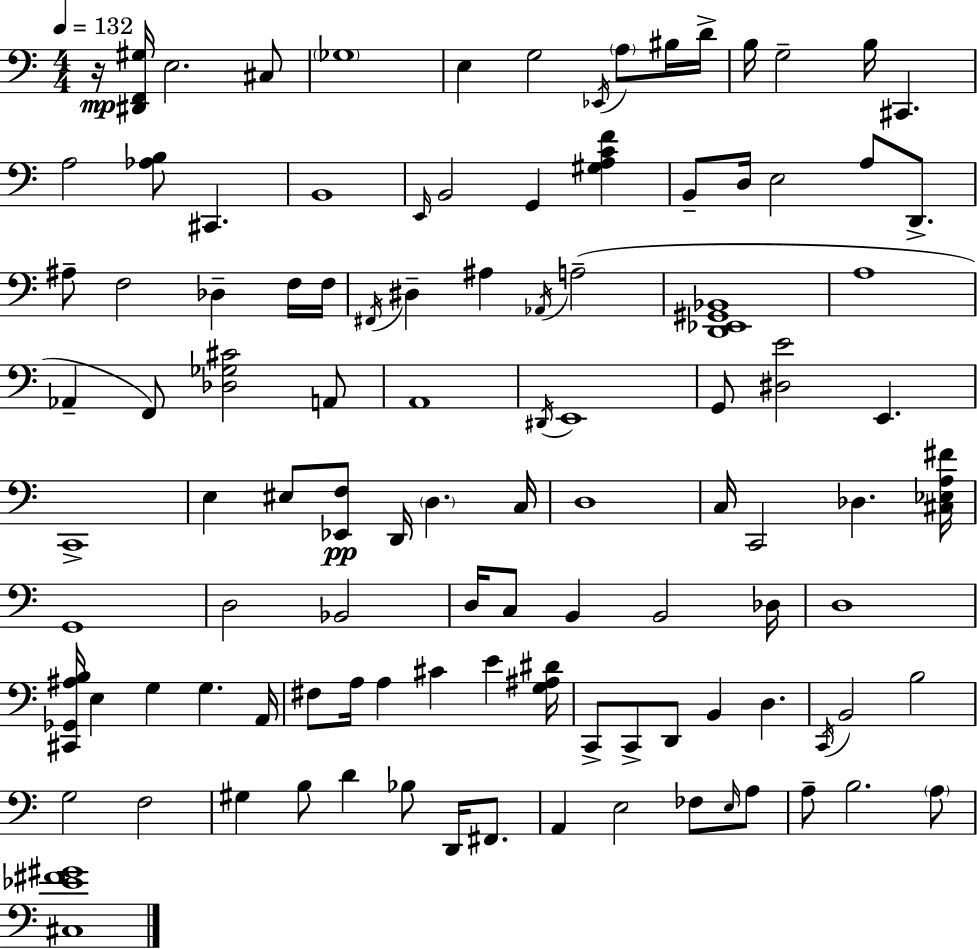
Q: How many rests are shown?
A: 1